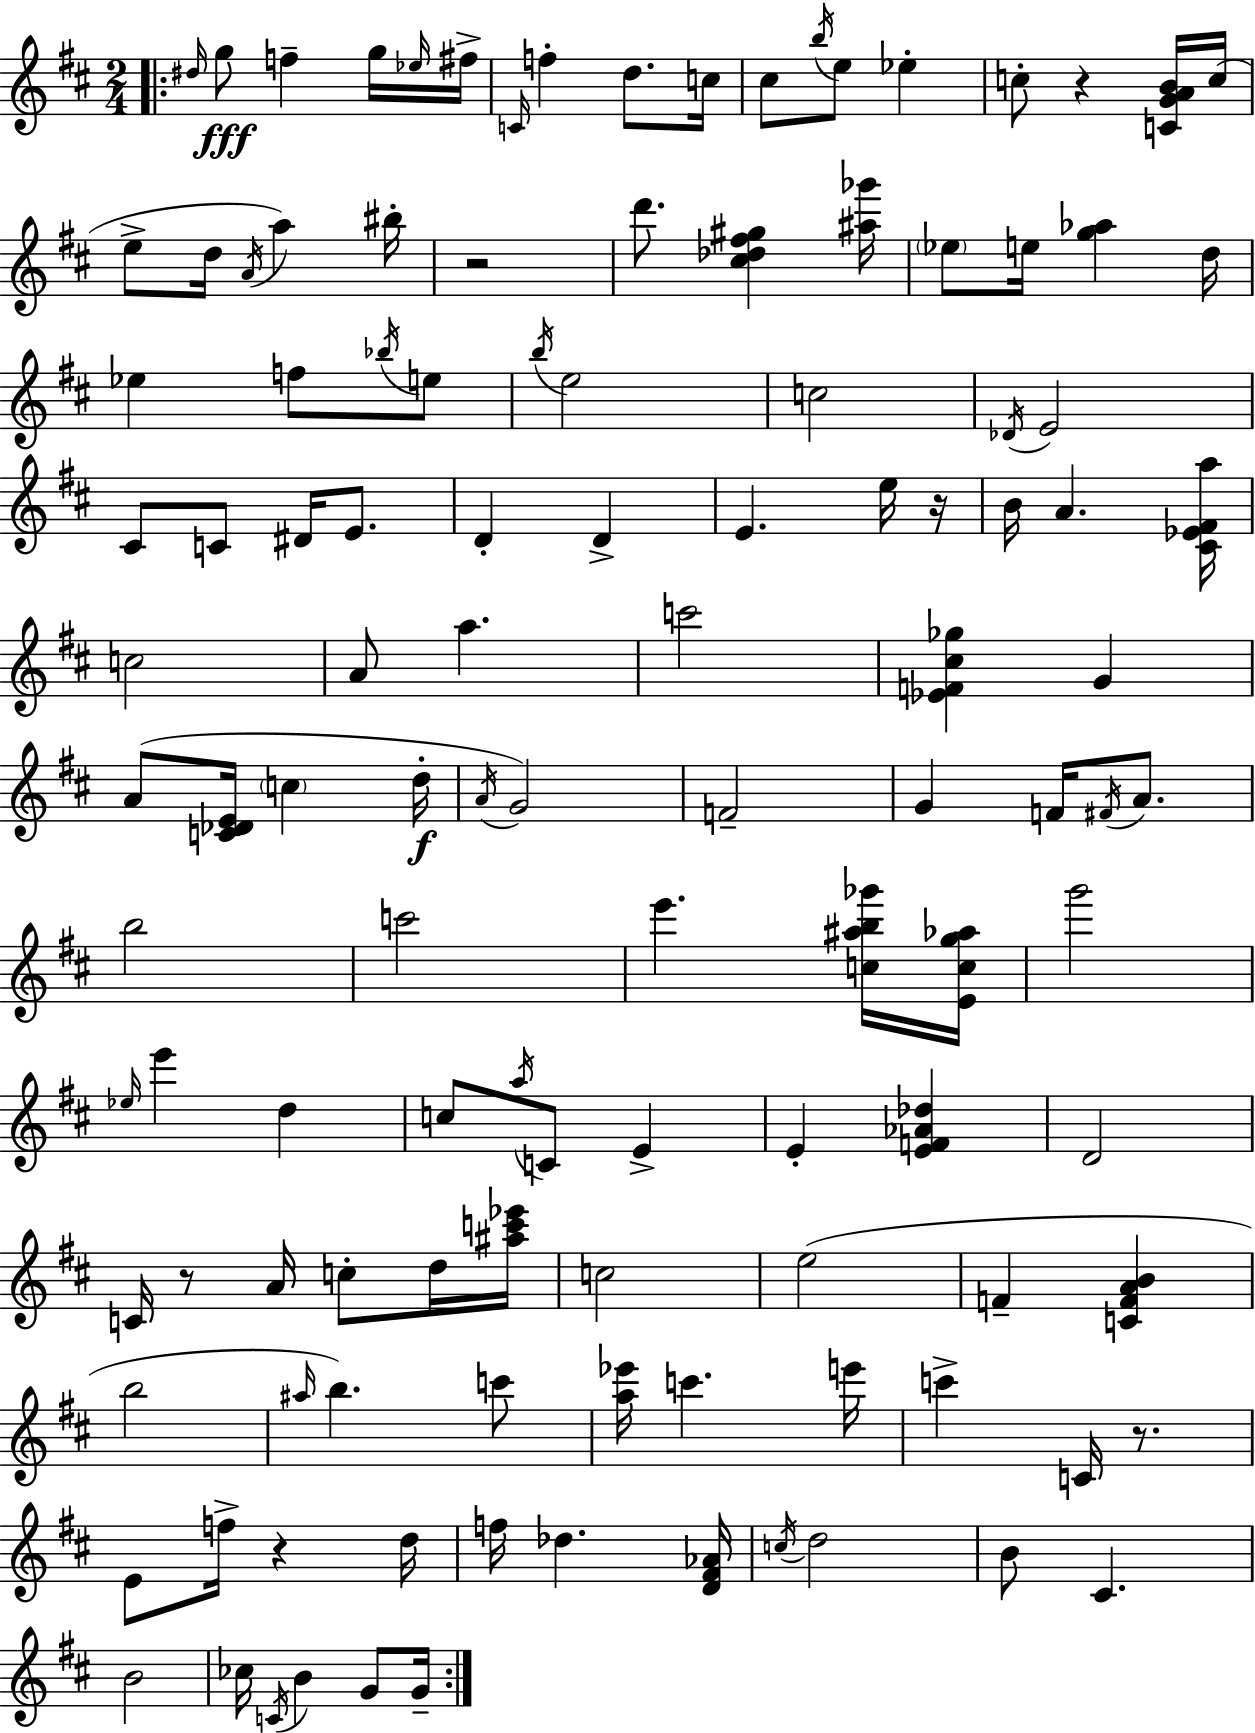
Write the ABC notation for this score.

X:1
T:
M:2/4
L:1/8
K:D
|: {^d/2} !fff!g !tenuto!=f2 g/2 {_e/2} !accent!^f/2 | {=C/2} .=f2 d3/2 =c/2 | c {/b/2} e ._e2 | .=c z2 [=CGAB]/2 (=c/2 |
!accent!e d/2 {/A/2} a2) .^b/2 | z4 | d'3/2 [c_df^g]2 [^a_g']/2 | _e =e/2 [g_a]2 d/2 |
_e2 =f {/_b/2} =e | {/b/2} e4 | =c4 | {/_D/2} E4 |
C =C ^D/2 E3/2 | .D2 !accent!D2 | E3 e/2 z/2 | B/2 A3 [C_EFa]/2 |
=c4 | A a3 | =c'4 | [_E=Fc_g]2 =G2 |
(A [=C_DE]/2 =c2 !f!.=d/2 | {/A/2} G4) | !tenuto!=F4 | G2 =F/2 {/^F/2} A3/2 |
b4 | =c'4 | e'3 [=c^ab_g']/2 [E=c=g_a]/2 | g'4 |
{_e/2} =e'2 d2 | =c {/a/2} =C !accent!E2 | .E2 [E=F_A_d]2 | D4 |
=C/2 z A/2 .=c d/2 [^a=c'_e']/2 | =c4 | (e4 | !tenuto!=F2 [=C=FAB]2 |
b4 | {^a/2} b3) =c' | [a_e']/2 =c'3 =e'/2 | !accent!=c'2 =C/2 z3/2 |
E !accent!=f/2 z2 d/2 | =f/2 _d3 [=D^F_A]/2 | {/=c/2} d4 | B C3 |
B4 | _c/2 {/=C/2} B2 G !tenuto!G/2 :|